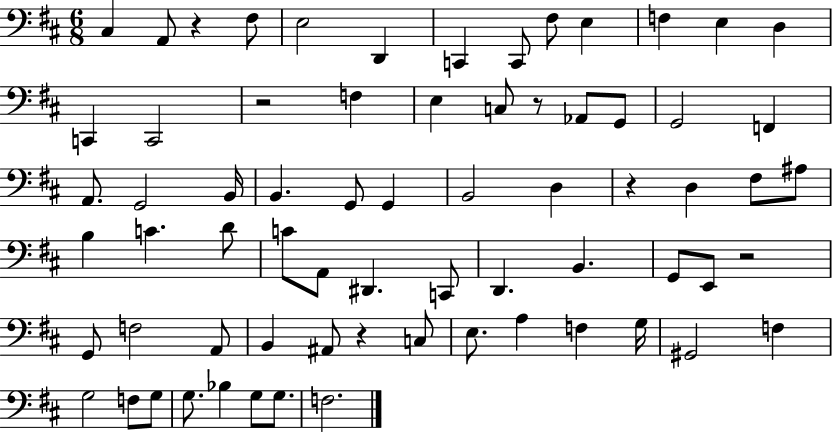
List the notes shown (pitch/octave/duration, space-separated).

C#3/q A2/e R/q F#3/e E3/h D2/q C2/q C2/e F#3/e E3/q F3/q E3/q D3/q C2/q C2/h R/h F3/q E3/q C3/e R/e Ab2/e G2/e G2/h F2/q A2/e. G2/h B2/s B2/q. G2/e G2/q B2/h D3/q R/q D3/q F#3/e A#3/e B3/q C4/q. D4/e C4/e A2/e D#2/q. C2/e D2/q. B2/q. G2/e E2/e R/h G2/e F3/h A2/e B2/q A#2/e R/q C3/e E3/e. A3/q F3/q G3/s G#2/h F3/q G3/h F3/e G3/e G3/e. Bb3/q G3/e G3/e. F3/h.